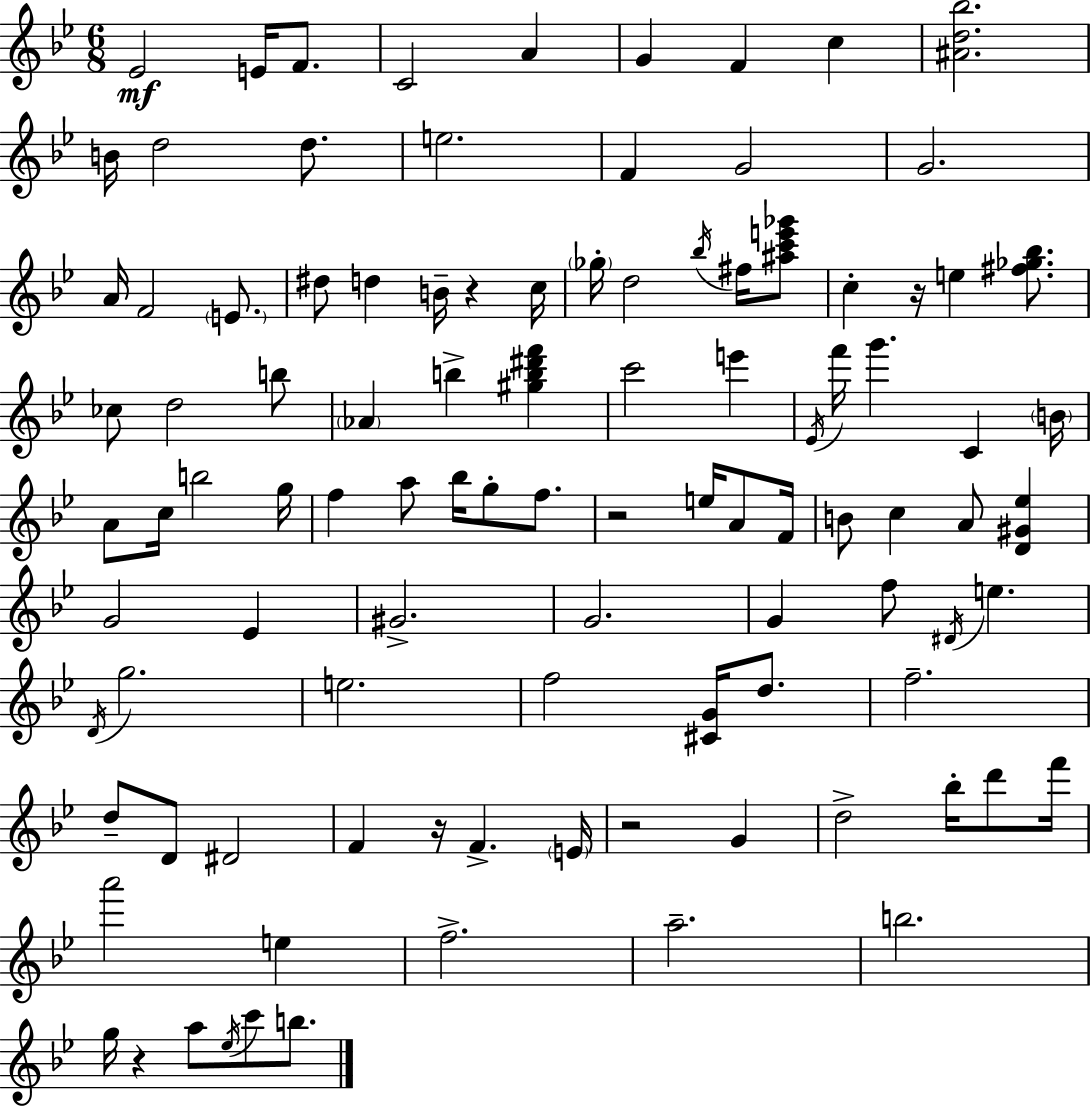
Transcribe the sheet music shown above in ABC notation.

X:1
T:
M:6/8
L:1/8
K:Gm
!mf!E4 =E/2 F3/2 | C4 A2 | G2 F2 c2 | [^Adb]6 |
=B/2 d4 d3/2 | =e6 | F2 G4 | G6 |
A/2 F4 =E3/2 | ^d =d2 !tenuto!=B/2 z2 c/2 | ._g/2 d4 {/b/2} ^f/2 [^ac'=e'_g'] | .c2 z/2 =e2 [^f_gb]3/2 |
_c d4 =b | _A2 !accent!=b2 [^g=b^d'f']2 | c'4 =e'2 | {/E/2} f'/2 g'3 C2 =B/2 |
A c/2 =b4 g/2 | f2 a b/2 .g f3/2 | z4 =e/2 A F/2 | =B c2 A [D^Ge]2 |
G4 E2 | !accent!^G6 | G6 | G2 f {/^D/2} =e3 |
{/D/2} g6 | =e6 | f4 [^CG]/2 d3/2 | !tenuto!f6 |
!tenuto!d D ^D4 | F2 z/2 !accent!F3 =E/2 | z4 G2 | !accent!d4 .b/2 d' f'/2 |
a'4 =e2 | !accent!f6 | !tenuto!a6 | =b6 |
g/2 z2 a {/e/2} c' =b3/2 |]